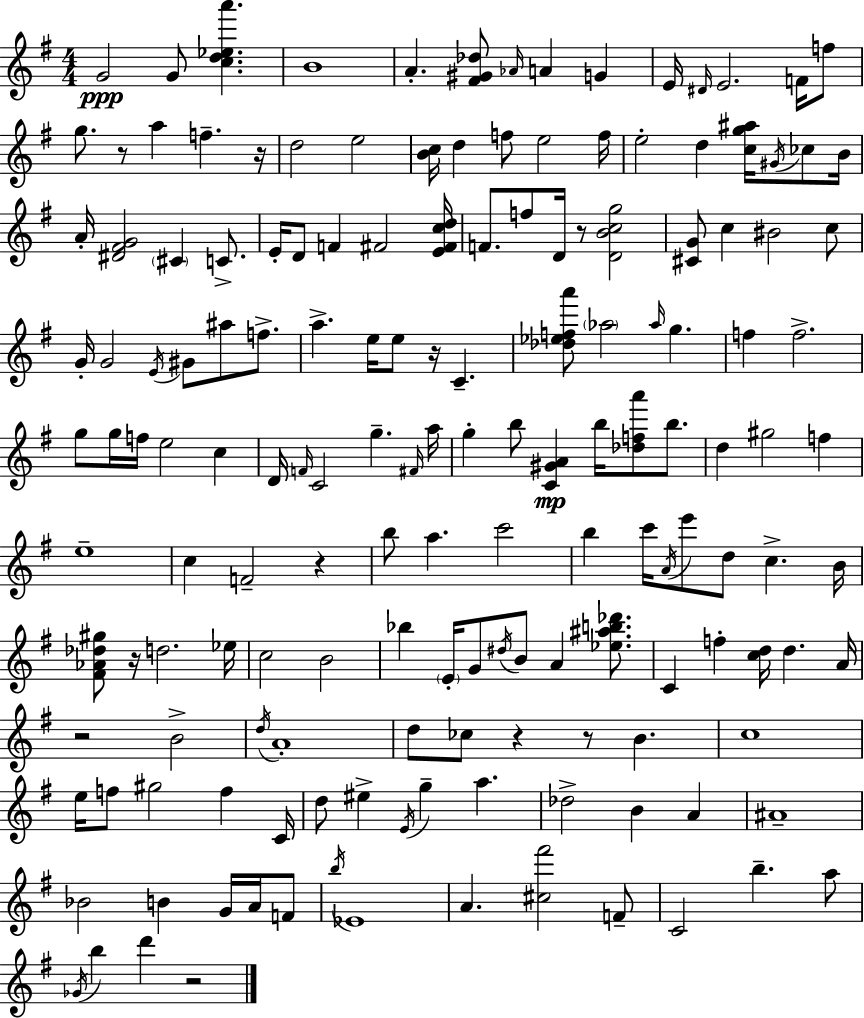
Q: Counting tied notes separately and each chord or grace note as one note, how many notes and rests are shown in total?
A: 160